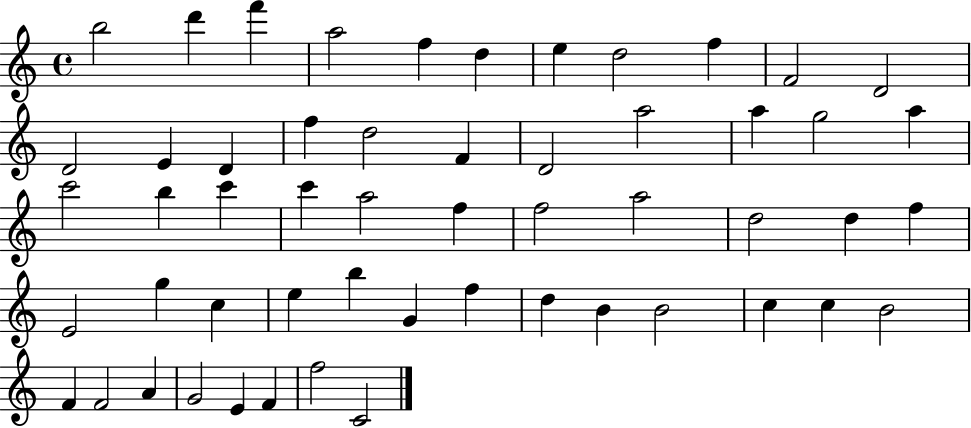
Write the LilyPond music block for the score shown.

{
  \clef treble
  \time 4/4
  \defaultTimeSignature
  \key c \major
  b''2 d'''4 f'''4 | a''2 f''4 d''4 | e''4 d''2 f''4 | f'2 d'2 | \break d'2 e'4 d'4 | f''4 d''2 f'4 | d'2 a''2 | a''4 g''2 a''4 | \break c'''2 b''4 c'''4 | c'''4 a''2 f''4 | f''2 a''2 | d''2 d''4 f''4 | \break e'2 g''4 c''4 | e''4 b''4 g'4 f''4 | d''4 b'4 b'2 | c''4 c''4 b'2 | \break f'4 f'2 a'4 | g'2 e'4 f'4 | f''2 c'2 | \bar "|."
}